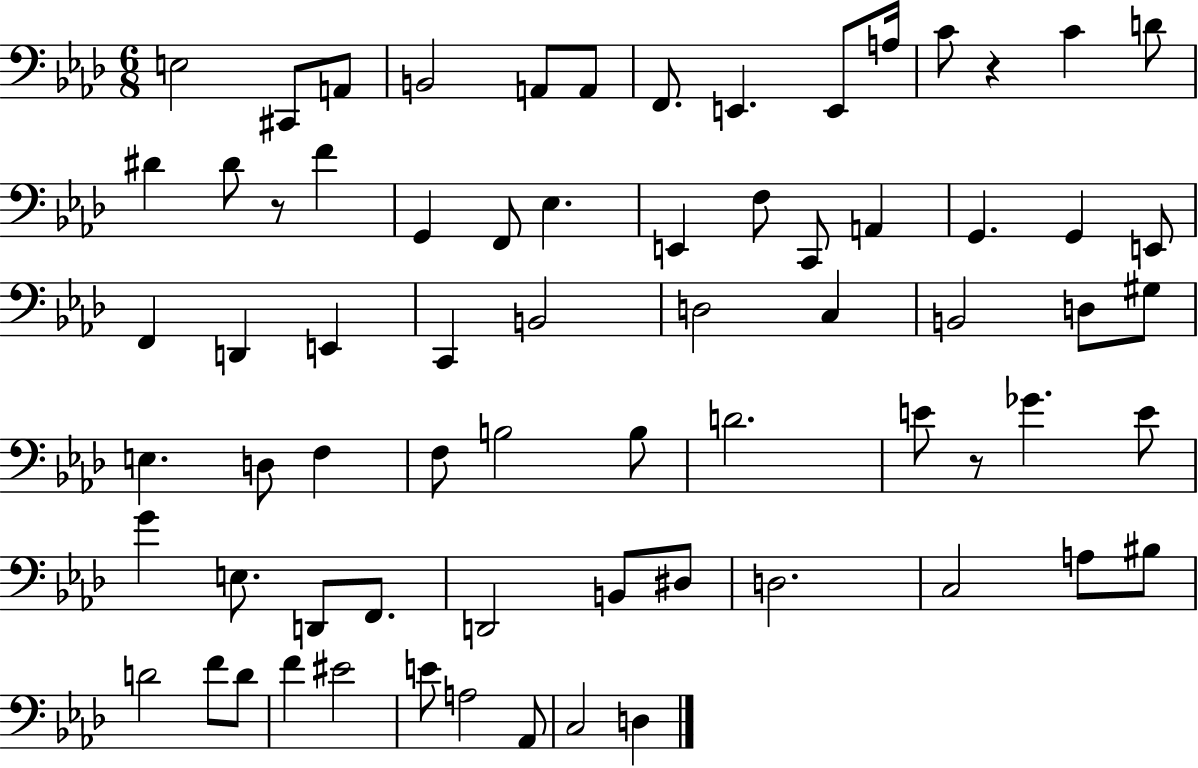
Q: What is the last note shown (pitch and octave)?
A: D3